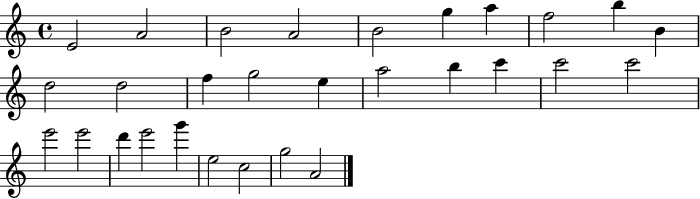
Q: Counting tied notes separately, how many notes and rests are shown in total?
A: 29